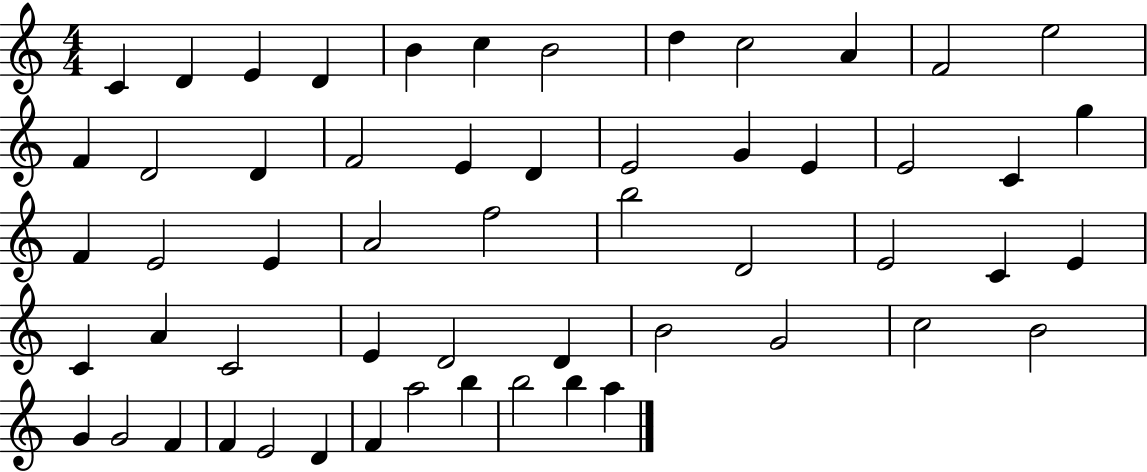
X:1
T:
M:4/4
L:1/8
K:C
C2 D2 E2 D2 | B2 c2 B4 | d2 c4 A2 | F4 e4 |
F2 D4 D2 | F4 E2 D2 | E4 G2 E2 | E4 C2 g2 |
F2 E4 E2 | A4 f4 | b4 D4 | E4 C2 E2 |
C2 A2 C4 | E2 D4 D2 | B4 G4 | c4 B4 |
G2 G4 F2 | F2 E4 D2 | F2 a4 b2 | b4 b2 a2 |]